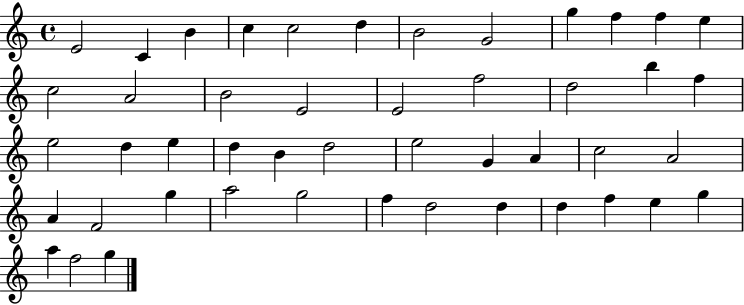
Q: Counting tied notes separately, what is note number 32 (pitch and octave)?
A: A4